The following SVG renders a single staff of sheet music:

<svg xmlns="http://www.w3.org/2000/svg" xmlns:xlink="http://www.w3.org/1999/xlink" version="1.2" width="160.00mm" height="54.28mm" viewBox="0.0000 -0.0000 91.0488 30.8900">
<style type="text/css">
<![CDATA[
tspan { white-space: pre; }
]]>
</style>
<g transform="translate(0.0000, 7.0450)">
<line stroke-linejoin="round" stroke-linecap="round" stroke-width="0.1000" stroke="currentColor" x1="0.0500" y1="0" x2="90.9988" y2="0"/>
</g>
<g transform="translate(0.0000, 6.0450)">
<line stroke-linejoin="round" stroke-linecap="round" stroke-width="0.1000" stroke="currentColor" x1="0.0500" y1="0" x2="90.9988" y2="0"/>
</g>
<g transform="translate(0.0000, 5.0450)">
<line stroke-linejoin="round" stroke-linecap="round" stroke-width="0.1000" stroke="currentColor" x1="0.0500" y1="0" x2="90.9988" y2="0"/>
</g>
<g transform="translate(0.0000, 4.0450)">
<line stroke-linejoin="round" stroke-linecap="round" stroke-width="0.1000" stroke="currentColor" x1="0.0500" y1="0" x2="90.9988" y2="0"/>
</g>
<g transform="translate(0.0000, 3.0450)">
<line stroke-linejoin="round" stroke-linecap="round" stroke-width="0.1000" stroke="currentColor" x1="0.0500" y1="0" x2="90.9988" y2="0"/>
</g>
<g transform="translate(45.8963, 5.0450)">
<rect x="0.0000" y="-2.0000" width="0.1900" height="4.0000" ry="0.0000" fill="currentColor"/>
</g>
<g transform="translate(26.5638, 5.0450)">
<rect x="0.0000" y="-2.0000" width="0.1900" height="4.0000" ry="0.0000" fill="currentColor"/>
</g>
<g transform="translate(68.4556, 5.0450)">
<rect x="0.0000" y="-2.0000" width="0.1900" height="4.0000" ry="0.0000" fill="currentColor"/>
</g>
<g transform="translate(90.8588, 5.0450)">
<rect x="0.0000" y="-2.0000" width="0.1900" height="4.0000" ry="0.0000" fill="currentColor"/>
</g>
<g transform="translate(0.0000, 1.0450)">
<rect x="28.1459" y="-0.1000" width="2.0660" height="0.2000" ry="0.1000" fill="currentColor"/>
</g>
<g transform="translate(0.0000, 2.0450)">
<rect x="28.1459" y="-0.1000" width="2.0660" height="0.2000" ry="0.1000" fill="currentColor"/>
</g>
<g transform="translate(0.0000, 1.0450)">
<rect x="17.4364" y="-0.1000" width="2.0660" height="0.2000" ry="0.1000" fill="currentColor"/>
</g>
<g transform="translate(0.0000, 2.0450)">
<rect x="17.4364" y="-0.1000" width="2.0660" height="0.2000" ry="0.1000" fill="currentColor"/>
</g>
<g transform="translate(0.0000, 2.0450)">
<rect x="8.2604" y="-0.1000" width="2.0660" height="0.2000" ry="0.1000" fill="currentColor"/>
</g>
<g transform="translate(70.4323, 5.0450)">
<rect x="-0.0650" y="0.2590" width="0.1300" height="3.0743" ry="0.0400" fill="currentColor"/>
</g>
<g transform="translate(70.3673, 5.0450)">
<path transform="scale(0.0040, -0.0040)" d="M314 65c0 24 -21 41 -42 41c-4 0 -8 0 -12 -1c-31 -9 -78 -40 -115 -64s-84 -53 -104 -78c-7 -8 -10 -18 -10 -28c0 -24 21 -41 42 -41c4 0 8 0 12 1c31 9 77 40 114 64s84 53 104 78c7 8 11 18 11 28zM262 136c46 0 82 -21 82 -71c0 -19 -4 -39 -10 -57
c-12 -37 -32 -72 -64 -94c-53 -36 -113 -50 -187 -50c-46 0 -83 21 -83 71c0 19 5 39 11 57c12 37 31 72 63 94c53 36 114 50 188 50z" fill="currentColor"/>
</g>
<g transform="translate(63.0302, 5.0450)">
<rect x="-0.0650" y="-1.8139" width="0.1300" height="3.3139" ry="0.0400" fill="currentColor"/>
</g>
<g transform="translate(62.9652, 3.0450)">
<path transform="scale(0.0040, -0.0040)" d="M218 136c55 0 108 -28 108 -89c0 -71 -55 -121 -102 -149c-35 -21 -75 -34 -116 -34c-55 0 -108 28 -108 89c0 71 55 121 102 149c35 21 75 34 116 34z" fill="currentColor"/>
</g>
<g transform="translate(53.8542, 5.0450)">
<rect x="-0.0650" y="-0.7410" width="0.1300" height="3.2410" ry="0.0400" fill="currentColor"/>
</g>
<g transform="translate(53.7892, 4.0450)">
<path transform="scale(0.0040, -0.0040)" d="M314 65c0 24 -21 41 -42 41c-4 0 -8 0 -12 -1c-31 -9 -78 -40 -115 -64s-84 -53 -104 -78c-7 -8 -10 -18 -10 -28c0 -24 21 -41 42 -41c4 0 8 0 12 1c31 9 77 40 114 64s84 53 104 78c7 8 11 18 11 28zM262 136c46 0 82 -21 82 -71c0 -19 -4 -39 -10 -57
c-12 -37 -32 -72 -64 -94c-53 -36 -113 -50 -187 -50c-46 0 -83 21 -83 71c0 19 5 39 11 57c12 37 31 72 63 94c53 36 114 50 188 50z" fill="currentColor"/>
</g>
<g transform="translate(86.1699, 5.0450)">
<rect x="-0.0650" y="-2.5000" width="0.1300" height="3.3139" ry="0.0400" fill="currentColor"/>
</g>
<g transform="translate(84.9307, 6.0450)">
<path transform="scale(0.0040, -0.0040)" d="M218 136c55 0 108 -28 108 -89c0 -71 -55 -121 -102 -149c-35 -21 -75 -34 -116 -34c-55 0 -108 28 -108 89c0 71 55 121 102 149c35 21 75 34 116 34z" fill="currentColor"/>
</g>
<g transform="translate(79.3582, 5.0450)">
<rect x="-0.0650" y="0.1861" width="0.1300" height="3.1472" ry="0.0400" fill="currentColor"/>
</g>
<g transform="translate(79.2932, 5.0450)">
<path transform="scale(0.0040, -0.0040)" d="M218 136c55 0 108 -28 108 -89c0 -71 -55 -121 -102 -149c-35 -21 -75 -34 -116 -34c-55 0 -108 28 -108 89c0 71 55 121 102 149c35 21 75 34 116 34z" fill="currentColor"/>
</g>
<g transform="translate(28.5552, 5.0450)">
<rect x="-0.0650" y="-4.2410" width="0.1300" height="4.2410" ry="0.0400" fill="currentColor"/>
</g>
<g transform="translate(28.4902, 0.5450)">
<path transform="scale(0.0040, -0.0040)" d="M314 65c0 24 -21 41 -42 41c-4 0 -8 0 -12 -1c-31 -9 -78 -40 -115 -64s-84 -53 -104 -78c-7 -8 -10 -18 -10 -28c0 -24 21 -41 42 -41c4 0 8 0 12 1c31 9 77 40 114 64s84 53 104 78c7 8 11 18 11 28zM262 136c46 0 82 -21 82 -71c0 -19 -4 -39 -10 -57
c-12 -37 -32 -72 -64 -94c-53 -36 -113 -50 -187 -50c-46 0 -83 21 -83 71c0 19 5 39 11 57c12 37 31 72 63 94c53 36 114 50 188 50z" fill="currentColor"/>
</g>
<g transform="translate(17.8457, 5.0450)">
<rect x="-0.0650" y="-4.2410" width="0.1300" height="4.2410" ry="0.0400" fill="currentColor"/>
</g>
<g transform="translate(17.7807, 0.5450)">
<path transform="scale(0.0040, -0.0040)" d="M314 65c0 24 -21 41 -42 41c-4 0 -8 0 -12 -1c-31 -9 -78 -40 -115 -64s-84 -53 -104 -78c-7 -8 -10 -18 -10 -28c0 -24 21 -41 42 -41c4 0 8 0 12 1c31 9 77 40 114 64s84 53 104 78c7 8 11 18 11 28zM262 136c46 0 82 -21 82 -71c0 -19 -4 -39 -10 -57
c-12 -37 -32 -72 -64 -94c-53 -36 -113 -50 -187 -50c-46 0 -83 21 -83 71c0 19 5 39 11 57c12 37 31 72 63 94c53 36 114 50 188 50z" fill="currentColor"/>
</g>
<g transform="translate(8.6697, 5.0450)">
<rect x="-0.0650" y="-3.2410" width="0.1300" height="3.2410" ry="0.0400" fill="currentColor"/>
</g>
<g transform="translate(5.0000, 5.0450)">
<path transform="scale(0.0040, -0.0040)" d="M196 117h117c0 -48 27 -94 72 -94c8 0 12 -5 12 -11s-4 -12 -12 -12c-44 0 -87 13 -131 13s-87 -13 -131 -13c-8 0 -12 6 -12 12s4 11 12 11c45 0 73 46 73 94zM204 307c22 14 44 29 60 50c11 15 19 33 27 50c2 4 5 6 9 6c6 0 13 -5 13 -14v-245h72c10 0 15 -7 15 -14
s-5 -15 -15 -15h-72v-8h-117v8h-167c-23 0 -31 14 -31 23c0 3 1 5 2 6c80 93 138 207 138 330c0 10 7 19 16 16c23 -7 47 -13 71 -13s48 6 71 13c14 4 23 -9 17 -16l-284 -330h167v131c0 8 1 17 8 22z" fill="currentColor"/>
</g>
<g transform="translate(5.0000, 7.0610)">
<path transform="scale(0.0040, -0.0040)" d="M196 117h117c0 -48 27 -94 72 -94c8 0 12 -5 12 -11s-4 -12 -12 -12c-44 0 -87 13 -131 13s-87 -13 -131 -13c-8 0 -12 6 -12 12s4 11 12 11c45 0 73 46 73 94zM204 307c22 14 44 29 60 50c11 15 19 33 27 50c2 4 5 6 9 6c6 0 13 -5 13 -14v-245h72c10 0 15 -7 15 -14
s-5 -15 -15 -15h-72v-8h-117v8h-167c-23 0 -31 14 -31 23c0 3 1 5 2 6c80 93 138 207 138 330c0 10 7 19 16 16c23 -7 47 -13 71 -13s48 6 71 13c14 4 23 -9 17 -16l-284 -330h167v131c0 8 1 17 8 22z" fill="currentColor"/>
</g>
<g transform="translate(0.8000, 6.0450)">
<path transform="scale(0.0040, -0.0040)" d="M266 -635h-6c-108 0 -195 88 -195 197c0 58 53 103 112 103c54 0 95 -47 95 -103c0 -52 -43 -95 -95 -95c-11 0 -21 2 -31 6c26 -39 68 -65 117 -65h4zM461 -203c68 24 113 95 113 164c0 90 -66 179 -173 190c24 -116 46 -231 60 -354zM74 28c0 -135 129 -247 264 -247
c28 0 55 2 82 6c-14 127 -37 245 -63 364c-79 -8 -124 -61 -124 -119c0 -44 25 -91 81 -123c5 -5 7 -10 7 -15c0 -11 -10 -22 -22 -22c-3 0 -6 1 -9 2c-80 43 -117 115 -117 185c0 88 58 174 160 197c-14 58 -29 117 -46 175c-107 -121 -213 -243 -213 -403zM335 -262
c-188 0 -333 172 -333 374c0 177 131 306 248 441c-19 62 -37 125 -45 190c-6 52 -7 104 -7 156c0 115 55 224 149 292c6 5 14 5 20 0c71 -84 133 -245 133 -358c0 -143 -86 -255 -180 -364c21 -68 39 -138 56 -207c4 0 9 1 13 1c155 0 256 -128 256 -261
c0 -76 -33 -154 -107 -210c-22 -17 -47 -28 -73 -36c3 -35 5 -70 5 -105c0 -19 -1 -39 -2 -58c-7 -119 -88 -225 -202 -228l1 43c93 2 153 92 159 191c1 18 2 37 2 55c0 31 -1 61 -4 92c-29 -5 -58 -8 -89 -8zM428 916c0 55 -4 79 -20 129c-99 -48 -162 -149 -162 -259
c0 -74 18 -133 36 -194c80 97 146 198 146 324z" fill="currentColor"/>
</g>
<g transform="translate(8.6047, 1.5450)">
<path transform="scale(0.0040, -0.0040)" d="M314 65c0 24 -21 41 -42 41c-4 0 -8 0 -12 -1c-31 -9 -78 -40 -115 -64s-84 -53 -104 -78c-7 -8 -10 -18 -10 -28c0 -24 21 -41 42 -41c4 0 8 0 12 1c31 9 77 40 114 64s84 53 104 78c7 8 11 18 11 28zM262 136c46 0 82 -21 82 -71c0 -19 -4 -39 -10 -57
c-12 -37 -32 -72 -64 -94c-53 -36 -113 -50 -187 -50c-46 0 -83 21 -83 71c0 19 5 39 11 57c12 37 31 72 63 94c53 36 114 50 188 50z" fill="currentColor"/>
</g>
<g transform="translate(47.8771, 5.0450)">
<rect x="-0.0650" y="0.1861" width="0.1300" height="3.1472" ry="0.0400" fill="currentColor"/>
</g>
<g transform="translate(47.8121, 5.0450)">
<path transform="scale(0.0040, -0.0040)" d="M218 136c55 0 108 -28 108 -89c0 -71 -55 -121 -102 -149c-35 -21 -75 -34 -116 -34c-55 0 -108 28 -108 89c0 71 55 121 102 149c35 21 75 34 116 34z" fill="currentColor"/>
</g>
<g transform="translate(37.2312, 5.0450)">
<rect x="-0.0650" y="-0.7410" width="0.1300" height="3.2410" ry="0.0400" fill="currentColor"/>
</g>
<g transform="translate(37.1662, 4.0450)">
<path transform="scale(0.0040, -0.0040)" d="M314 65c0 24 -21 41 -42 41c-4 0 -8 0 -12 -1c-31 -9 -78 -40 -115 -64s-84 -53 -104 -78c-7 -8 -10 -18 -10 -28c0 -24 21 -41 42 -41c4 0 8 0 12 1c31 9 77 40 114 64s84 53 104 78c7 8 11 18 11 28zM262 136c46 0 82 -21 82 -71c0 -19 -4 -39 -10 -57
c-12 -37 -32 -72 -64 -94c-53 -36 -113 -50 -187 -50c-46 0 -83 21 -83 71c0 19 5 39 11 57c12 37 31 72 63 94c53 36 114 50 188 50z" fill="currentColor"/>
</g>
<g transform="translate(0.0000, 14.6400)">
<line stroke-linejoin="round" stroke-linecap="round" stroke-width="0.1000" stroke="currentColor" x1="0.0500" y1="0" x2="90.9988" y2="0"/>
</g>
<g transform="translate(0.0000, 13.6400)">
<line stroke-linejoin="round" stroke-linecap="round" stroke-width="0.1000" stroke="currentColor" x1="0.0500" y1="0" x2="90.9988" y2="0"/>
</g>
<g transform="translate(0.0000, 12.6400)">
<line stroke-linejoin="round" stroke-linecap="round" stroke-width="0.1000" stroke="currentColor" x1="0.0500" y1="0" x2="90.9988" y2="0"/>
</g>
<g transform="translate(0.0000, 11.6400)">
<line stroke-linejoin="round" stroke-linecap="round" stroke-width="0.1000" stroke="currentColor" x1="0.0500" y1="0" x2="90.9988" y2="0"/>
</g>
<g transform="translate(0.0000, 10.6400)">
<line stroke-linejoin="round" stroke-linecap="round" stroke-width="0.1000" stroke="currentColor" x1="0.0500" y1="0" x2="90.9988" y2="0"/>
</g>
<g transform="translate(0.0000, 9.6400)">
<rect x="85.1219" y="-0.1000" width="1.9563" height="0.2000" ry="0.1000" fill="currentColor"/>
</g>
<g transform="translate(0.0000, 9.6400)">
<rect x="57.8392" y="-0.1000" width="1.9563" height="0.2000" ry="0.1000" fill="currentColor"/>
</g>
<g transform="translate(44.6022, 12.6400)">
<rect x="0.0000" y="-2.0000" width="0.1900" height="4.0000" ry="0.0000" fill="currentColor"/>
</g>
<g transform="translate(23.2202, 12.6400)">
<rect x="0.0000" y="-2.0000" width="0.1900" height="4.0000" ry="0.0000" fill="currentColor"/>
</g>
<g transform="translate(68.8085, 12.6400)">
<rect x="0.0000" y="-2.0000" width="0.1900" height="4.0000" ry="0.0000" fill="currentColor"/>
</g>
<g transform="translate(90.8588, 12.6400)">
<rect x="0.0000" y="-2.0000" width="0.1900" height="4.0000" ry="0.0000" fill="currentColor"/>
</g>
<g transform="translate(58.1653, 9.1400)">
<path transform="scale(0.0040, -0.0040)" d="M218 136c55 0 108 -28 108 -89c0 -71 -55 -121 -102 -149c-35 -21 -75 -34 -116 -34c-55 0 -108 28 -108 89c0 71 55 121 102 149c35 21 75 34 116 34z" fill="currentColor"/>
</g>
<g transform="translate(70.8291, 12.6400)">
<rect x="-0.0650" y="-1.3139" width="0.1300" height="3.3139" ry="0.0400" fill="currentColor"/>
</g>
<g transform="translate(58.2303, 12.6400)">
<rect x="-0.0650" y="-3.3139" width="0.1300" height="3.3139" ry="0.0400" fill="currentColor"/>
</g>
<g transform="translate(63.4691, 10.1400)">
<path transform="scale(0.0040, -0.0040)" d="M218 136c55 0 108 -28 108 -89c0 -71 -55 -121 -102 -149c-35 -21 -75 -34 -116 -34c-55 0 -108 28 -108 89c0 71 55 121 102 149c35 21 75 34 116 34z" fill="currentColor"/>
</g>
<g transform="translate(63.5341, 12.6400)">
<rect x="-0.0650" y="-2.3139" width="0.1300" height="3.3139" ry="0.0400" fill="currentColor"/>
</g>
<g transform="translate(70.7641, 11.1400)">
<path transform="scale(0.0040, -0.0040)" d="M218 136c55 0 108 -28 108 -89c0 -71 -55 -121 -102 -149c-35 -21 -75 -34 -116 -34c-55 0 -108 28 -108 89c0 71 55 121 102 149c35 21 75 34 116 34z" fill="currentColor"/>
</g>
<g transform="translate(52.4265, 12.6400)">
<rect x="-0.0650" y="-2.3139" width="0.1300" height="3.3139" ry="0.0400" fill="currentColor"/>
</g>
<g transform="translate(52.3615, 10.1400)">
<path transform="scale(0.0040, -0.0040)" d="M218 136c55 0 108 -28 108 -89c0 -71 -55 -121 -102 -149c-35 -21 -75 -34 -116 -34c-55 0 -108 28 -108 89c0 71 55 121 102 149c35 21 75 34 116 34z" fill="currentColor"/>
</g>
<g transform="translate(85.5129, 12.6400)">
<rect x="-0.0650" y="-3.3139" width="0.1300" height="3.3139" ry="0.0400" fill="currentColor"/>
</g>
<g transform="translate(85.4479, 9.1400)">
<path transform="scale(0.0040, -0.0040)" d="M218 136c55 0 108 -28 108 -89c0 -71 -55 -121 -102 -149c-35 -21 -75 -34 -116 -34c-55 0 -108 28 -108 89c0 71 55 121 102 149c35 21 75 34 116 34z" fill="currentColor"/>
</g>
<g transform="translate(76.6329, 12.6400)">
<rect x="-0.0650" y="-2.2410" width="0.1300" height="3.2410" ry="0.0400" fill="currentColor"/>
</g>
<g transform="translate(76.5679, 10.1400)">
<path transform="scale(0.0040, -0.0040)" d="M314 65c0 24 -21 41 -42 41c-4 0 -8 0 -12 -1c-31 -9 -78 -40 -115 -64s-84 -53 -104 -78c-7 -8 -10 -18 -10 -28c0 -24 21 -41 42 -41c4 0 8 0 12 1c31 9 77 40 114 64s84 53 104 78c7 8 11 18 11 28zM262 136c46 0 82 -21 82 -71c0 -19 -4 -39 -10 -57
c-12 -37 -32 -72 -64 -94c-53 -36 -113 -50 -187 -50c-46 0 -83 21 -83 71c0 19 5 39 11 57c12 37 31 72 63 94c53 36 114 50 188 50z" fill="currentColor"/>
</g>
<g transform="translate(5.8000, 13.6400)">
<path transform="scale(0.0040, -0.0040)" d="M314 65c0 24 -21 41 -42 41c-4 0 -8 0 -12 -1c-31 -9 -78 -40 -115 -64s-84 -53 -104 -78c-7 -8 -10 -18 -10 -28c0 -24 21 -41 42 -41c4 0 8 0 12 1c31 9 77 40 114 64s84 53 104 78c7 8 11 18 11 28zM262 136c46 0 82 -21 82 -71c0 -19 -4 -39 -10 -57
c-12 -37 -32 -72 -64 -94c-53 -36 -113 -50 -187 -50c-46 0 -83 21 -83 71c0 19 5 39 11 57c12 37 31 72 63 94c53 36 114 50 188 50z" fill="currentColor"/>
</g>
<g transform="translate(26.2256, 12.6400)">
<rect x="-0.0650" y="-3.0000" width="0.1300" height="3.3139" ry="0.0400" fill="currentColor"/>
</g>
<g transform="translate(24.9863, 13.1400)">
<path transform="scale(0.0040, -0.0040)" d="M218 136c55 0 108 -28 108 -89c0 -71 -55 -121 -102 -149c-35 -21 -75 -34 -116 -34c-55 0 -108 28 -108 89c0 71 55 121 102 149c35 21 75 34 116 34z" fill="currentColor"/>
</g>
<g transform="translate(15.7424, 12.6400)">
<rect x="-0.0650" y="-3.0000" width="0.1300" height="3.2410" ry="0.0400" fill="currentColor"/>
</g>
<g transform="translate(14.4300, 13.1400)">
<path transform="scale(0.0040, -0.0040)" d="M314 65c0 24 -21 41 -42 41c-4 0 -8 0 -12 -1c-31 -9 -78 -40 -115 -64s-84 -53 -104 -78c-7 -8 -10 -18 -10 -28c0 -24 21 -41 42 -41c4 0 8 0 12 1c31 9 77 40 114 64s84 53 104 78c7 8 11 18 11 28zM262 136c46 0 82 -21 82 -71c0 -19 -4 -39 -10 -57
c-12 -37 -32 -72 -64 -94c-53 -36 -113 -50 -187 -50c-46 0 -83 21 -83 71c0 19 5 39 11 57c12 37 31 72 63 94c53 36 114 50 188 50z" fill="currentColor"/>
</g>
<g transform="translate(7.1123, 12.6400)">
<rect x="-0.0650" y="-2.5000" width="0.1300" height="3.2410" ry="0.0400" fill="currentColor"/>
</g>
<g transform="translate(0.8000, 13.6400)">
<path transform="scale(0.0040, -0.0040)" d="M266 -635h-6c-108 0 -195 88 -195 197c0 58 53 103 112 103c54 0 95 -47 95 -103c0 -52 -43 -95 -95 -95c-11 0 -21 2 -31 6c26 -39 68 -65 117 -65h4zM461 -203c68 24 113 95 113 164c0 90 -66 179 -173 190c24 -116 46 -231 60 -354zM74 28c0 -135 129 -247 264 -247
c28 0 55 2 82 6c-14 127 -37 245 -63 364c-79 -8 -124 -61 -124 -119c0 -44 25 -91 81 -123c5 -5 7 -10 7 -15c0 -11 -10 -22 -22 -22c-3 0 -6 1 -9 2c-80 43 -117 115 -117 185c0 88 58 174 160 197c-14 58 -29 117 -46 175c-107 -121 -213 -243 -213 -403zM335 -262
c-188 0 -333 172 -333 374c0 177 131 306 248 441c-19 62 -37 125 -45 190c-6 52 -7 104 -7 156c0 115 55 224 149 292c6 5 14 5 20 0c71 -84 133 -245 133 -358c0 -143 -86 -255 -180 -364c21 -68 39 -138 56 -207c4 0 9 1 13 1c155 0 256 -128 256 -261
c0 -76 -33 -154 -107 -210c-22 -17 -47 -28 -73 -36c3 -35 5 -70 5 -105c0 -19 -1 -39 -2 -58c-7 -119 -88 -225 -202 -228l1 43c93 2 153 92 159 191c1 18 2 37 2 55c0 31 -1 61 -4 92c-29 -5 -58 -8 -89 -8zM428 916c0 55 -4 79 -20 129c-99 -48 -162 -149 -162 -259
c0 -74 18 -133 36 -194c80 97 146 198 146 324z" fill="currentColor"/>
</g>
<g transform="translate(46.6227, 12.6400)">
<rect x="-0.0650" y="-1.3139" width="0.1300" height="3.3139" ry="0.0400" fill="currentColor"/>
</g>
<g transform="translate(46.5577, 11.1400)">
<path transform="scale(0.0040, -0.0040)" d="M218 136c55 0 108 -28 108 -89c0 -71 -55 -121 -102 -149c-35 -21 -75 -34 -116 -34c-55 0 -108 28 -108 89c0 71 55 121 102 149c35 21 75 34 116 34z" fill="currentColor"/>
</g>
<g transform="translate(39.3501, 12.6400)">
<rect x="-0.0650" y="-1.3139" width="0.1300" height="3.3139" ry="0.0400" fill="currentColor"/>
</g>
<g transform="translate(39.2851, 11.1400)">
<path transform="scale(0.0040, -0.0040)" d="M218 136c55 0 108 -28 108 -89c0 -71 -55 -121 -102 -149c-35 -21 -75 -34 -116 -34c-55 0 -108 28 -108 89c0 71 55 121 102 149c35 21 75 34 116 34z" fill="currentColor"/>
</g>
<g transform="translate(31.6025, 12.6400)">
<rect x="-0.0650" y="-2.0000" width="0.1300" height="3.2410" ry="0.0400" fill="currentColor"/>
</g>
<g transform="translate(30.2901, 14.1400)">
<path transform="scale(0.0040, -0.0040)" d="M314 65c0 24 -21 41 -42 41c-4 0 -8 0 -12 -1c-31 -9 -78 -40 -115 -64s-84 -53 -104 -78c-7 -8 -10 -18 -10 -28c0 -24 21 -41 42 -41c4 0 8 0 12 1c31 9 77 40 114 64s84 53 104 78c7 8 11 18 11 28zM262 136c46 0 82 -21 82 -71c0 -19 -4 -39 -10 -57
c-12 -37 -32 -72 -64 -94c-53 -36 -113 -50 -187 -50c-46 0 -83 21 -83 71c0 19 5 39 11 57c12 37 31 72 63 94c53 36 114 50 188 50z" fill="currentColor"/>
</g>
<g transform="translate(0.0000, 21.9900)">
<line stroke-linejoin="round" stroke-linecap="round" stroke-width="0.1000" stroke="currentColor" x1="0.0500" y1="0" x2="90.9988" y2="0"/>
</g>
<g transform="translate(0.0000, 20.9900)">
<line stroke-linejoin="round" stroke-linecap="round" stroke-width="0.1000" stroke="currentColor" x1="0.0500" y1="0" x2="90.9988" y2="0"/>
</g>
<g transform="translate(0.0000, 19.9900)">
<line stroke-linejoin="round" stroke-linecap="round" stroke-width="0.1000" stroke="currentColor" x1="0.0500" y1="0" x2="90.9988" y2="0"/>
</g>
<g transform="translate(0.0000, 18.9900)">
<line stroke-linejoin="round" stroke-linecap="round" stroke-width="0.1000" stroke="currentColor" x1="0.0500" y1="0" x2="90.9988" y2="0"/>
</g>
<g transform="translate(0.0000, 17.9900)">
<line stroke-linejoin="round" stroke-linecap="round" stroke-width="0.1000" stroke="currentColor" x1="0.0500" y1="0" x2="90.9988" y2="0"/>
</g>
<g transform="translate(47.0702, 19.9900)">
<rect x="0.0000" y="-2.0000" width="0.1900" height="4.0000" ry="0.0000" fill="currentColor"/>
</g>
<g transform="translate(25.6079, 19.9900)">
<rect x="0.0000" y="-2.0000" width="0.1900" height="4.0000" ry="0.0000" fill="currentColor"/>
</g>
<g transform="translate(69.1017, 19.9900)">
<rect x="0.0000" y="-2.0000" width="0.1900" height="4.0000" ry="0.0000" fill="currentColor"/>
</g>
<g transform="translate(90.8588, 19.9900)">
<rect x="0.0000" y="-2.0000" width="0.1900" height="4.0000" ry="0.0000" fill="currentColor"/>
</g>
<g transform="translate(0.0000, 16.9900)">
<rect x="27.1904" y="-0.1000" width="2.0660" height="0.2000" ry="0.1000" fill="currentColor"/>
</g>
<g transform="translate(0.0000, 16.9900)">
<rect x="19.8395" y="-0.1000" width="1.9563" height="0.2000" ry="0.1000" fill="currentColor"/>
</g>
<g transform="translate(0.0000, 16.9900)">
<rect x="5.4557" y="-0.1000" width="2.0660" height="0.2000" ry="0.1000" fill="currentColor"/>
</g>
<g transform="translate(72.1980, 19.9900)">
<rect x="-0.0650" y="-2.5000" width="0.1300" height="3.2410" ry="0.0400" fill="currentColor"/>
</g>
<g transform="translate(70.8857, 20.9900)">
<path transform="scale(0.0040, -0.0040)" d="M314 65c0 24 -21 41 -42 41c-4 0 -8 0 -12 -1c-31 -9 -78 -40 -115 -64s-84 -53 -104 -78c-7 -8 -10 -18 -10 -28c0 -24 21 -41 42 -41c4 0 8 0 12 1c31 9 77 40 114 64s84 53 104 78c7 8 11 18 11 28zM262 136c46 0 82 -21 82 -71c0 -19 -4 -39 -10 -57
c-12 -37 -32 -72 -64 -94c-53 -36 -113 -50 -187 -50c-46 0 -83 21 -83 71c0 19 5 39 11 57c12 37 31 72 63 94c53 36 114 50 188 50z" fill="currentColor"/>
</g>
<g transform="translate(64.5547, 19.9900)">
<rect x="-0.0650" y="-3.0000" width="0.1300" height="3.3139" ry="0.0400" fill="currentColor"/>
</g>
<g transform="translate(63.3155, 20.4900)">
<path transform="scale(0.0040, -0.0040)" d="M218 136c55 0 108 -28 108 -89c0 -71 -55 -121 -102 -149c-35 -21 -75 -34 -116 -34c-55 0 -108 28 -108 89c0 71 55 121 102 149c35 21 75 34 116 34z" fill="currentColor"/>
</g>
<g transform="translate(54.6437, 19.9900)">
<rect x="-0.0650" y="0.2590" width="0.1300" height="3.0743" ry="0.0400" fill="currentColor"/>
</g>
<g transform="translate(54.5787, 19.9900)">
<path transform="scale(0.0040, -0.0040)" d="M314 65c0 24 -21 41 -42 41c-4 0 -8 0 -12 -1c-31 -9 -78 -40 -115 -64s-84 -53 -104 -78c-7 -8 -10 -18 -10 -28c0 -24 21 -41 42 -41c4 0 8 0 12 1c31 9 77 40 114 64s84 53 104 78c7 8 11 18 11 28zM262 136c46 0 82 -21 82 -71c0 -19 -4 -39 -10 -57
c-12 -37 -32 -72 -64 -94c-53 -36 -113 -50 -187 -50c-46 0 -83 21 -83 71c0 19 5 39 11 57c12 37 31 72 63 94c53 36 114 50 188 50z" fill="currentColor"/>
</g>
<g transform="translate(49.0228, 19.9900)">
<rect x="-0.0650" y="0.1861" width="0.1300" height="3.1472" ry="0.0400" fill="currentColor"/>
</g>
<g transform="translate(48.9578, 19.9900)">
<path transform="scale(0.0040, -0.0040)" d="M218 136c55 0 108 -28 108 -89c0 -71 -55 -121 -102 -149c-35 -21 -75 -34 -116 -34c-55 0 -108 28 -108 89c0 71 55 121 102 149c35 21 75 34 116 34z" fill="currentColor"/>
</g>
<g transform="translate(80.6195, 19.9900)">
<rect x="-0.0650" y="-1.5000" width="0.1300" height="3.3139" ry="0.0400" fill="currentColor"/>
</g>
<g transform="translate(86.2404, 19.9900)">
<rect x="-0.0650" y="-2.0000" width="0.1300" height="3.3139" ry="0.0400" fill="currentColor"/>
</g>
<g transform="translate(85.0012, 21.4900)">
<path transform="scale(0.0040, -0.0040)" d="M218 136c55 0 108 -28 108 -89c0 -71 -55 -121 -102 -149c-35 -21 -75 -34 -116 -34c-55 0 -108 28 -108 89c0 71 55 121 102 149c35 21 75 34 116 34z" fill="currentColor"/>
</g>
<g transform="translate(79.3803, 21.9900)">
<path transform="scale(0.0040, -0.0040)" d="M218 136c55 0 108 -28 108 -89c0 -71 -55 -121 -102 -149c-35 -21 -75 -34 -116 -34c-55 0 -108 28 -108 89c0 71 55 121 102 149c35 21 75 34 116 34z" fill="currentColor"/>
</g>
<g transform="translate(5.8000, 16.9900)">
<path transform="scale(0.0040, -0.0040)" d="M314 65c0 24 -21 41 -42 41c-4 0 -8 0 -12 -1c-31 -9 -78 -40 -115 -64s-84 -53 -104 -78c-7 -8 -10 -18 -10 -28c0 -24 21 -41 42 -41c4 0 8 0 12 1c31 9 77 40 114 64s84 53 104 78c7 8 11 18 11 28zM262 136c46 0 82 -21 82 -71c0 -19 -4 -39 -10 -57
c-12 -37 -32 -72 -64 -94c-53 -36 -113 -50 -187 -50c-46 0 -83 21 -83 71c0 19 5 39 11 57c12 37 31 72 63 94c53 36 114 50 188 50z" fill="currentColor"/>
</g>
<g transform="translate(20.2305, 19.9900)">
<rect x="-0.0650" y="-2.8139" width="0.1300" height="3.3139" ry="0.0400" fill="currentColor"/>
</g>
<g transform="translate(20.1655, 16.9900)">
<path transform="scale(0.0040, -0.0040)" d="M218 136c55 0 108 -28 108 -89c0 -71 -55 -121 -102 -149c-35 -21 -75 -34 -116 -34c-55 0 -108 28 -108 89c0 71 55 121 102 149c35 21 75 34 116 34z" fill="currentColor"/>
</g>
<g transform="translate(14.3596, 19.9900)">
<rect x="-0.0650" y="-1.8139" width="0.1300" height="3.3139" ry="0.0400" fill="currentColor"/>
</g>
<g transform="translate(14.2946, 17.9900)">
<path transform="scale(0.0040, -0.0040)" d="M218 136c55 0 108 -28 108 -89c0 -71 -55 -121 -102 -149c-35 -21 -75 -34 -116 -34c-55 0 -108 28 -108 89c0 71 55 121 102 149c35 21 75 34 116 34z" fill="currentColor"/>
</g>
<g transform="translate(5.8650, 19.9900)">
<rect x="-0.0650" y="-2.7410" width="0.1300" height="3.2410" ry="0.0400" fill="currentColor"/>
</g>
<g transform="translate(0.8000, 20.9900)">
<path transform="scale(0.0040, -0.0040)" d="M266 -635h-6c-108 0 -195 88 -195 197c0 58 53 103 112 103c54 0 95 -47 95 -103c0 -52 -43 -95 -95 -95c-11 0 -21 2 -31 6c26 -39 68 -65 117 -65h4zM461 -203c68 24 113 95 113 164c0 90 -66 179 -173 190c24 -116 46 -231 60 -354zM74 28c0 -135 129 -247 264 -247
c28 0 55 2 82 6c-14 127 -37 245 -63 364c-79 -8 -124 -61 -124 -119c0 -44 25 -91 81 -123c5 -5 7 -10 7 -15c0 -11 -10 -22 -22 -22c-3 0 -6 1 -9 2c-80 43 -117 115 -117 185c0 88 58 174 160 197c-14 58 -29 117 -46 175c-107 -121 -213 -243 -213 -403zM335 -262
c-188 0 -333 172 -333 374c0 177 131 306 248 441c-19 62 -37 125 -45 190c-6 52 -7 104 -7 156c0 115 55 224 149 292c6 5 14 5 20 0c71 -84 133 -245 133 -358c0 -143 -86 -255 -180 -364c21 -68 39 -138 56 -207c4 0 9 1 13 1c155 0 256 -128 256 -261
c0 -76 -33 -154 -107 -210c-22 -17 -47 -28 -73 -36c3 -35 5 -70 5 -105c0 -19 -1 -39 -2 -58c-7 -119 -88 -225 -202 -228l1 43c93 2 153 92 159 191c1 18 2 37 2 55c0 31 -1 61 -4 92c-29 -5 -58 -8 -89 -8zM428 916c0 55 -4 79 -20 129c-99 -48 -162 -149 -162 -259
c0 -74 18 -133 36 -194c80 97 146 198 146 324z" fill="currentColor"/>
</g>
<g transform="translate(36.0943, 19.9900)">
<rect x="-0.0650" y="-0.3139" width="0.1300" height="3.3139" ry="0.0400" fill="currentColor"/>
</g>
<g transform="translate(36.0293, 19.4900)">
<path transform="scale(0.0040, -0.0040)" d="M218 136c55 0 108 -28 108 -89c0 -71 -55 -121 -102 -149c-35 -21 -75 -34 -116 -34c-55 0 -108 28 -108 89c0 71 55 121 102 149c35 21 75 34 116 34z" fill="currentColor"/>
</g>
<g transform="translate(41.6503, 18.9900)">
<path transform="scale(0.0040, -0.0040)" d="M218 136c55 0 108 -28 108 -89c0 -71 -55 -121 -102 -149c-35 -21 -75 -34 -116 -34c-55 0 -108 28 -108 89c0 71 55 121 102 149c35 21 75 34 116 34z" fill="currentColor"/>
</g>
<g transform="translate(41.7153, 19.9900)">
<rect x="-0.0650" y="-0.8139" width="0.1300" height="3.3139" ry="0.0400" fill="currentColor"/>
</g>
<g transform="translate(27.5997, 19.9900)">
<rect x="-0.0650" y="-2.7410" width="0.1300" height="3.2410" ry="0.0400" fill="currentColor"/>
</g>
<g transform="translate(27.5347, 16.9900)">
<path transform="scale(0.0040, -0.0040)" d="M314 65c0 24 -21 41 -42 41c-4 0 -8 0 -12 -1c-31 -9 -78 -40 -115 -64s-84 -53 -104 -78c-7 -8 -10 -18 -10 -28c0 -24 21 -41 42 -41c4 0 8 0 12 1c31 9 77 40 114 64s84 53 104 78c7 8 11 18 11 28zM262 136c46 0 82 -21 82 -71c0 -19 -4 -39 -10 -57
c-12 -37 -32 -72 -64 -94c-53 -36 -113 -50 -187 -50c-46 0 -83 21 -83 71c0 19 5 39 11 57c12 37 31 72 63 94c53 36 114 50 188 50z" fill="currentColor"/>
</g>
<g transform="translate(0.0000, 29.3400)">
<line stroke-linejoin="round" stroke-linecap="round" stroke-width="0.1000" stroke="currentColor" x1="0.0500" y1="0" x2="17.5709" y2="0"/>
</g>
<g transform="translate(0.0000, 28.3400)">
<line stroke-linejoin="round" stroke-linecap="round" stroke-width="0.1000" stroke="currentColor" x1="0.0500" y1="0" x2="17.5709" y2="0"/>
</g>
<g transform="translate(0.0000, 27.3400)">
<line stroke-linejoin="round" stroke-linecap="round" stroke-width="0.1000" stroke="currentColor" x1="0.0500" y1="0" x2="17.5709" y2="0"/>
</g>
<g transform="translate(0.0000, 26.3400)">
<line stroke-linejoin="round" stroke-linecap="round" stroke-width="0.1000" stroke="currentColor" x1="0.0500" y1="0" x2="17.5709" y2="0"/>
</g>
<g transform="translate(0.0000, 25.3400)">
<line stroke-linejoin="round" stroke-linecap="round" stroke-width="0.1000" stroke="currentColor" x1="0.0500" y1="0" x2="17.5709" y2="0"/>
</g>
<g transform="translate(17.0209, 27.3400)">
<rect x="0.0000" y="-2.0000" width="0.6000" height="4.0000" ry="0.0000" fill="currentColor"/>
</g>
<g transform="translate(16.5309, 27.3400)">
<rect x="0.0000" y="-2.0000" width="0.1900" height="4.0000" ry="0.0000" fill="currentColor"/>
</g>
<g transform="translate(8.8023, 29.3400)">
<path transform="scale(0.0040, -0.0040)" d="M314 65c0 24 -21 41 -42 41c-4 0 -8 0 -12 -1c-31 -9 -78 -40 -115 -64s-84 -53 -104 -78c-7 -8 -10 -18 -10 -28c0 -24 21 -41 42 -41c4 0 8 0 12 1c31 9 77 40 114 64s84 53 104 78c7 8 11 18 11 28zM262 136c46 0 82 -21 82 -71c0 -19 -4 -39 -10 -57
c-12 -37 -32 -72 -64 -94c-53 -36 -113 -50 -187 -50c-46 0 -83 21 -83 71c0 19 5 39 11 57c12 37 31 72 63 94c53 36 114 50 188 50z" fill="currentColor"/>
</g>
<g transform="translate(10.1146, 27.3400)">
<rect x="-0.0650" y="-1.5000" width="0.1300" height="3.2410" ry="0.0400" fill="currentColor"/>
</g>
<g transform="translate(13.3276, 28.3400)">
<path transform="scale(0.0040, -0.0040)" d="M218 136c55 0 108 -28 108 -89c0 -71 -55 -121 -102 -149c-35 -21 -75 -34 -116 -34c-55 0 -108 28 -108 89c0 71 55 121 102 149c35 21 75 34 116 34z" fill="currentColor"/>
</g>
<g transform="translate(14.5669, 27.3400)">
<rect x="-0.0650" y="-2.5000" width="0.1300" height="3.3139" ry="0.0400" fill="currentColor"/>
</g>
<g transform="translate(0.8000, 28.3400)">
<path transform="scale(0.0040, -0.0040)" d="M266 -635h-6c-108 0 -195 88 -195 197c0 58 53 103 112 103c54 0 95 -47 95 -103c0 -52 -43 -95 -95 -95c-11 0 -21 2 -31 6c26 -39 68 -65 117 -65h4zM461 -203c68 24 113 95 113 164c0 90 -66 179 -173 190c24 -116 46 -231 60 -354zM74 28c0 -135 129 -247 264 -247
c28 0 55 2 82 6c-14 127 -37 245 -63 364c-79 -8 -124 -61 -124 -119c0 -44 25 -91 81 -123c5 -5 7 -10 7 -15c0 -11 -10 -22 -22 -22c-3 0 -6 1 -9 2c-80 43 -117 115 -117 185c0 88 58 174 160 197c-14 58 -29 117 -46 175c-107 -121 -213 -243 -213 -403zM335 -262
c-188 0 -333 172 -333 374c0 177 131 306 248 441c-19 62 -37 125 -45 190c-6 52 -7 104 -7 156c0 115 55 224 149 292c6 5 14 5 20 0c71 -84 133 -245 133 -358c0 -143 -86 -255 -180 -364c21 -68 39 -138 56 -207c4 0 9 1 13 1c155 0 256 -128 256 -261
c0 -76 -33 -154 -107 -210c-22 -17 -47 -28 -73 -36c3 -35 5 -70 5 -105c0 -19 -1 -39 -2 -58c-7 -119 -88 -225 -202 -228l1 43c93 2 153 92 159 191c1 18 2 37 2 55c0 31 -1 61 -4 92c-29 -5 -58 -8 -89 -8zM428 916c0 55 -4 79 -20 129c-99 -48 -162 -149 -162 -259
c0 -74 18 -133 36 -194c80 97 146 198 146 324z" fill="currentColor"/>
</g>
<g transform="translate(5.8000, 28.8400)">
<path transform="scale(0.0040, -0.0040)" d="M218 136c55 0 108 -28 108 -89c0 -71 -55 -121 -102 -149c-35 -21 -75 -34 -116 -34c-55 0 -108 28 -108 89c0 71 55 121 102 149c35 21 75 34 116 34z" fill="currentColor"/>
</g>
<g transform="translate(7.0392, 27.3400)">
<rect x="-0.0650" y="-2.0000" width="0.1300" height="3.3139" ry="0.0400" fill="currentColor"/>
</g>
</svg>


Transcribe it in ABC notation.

X:1
T:
M:4/4
L:1/8
K:C
b4 d'4 | d'4 d4 | B2 d4 f2 | B4 B2 G2 |
G4 A4 | A2 F4 e2 | e2 g2 b2 g2 | e2 g4 b2 |
a4 f2 a2 | a4 c2 d2 | B2 B4 A2 | G4 E2 F2 |
F2 E4 G2 |]